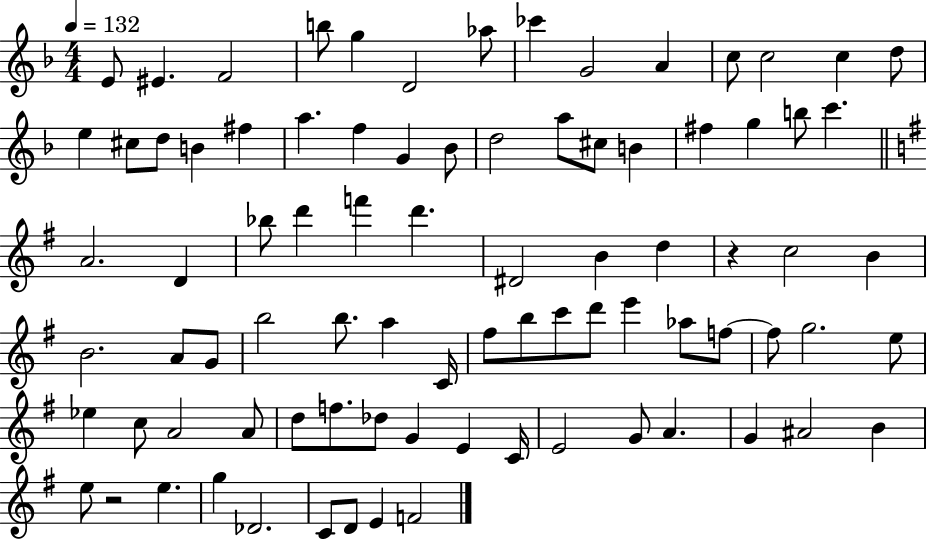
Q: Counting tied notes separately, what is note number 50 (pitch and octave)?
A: F#5